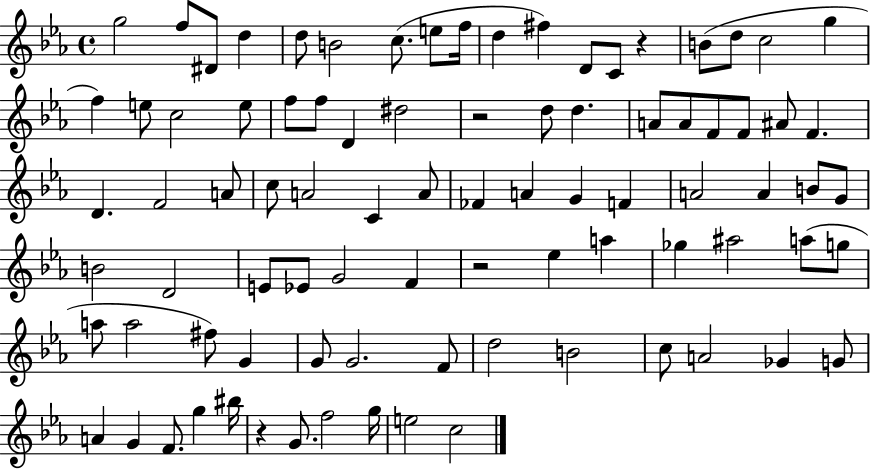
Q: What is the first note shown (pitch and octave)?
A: G5